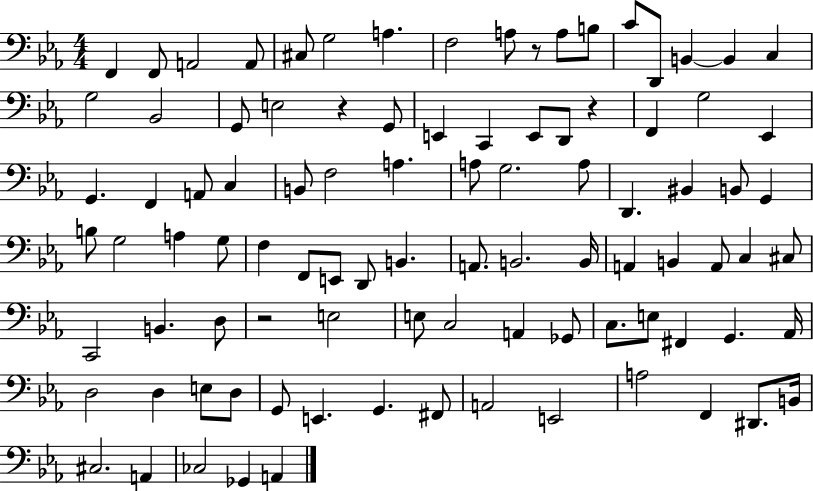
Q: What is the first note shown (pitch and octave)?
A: F2